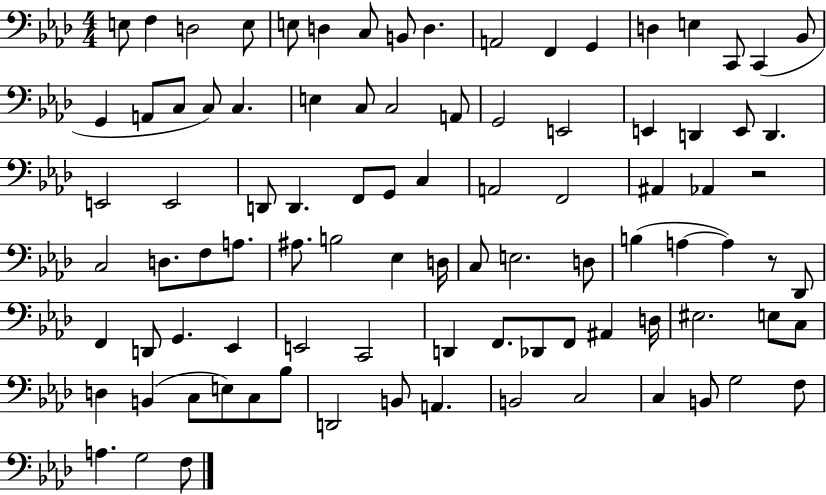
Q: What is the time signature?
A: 4/4